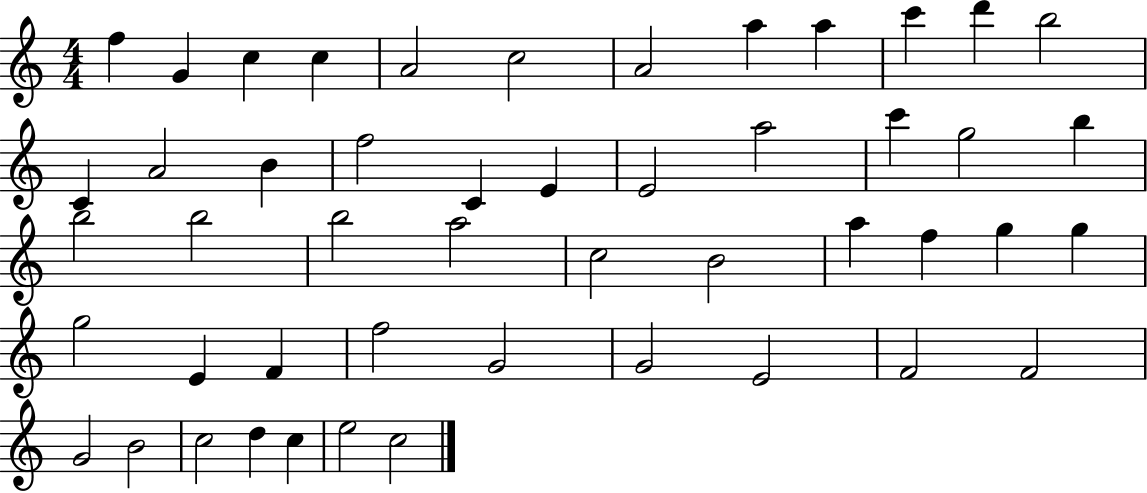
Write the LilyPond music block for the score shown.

{
  \clef treble
  \numericTimeSignature
  \time 4/4
  \key c \major
  f''4 g'4 c''4 c''4 | a'2 c''2 | a'2 a''4 a''4 | c'''4 d'''4 b''2 | \break c'4 a'2 b'4 | f''2 c'4 e'4 | e'2 a''2 | c'''4 g''2 b''4 | \break b''2 b''2 | b''2 a''2 | c''2 b'2 | a''4 f''4 g''4 g''4 | \break g''2 e'4 f'4 | f''2 g'2 | g'2 e'2 | f'2 f'2 | \break g'2 b'2 | c''2 d''4 c''4 | e''2 c''2 | \bar "|."
}